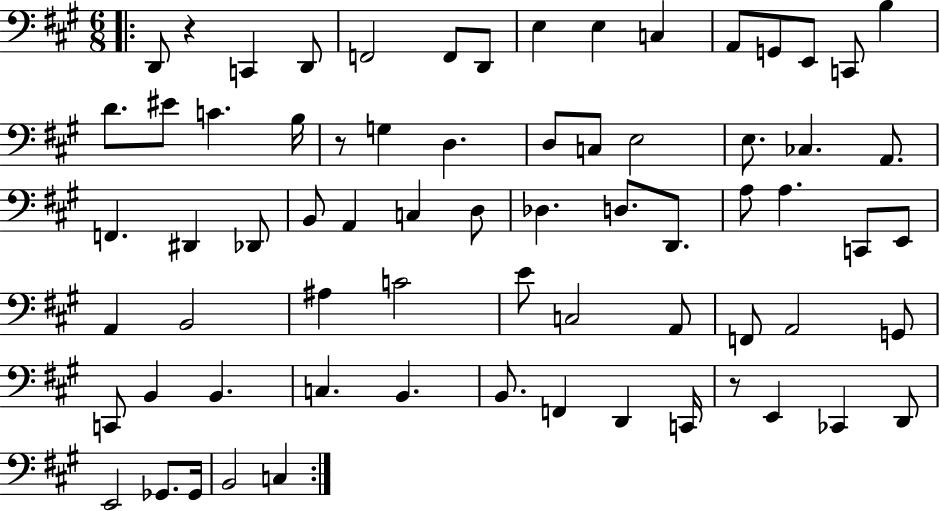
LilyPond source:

{
  \clef bass
  \numericTimeSignature
  \time 6/8
  \key a \major
  \repeat volta 2 { \bar ".|:" d,8 r4 c,4 d,8 | f,2 f,8 d,8 | e4 e4 c4 | a,8 g,8 e,8 c,8 b4 | \break d'8. eis'8 c'4. b16 | r8 g4 d4. | d8 c8 e2 | e8. ces4. a,8. | \break f,4. dis,4 des,8 | b,8 a,4 c4 d8 | des4. d8. d,8. | a8 a4. c,8 e,8 | \break a,4 b,2 | ais4 c'2 | e'8 c2 a,8 | f,8 a,2 g,8 | \break c,8 b,4 b,4. | c4. b,4. | b,8. f,4 d,4 c,16 | r8 e,4 ces,4 d,8 | \break e,2 ges,8. ges,16 | b,2 c4 | }
}